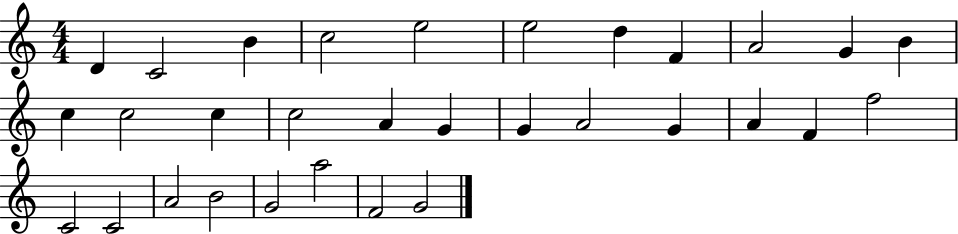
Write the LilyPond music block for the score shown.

{
  \clef treble
  \numericTimeSignature
  \time 4/4
  \key c \major
  d'4 c'2 b'4 | c''2 e''2 | e''2 d''4 f'4 | a'2 g'4 b'4 | \break c''4 c''2 c''4 | c''2 a'4 g'4 | g'4 a'2 g'4 | a'4 f'4 f''2 | \break c'2 c'2 | a'2 b'2 | g'2 a''2 | f'2 g'2 | \break \bar "|."
}